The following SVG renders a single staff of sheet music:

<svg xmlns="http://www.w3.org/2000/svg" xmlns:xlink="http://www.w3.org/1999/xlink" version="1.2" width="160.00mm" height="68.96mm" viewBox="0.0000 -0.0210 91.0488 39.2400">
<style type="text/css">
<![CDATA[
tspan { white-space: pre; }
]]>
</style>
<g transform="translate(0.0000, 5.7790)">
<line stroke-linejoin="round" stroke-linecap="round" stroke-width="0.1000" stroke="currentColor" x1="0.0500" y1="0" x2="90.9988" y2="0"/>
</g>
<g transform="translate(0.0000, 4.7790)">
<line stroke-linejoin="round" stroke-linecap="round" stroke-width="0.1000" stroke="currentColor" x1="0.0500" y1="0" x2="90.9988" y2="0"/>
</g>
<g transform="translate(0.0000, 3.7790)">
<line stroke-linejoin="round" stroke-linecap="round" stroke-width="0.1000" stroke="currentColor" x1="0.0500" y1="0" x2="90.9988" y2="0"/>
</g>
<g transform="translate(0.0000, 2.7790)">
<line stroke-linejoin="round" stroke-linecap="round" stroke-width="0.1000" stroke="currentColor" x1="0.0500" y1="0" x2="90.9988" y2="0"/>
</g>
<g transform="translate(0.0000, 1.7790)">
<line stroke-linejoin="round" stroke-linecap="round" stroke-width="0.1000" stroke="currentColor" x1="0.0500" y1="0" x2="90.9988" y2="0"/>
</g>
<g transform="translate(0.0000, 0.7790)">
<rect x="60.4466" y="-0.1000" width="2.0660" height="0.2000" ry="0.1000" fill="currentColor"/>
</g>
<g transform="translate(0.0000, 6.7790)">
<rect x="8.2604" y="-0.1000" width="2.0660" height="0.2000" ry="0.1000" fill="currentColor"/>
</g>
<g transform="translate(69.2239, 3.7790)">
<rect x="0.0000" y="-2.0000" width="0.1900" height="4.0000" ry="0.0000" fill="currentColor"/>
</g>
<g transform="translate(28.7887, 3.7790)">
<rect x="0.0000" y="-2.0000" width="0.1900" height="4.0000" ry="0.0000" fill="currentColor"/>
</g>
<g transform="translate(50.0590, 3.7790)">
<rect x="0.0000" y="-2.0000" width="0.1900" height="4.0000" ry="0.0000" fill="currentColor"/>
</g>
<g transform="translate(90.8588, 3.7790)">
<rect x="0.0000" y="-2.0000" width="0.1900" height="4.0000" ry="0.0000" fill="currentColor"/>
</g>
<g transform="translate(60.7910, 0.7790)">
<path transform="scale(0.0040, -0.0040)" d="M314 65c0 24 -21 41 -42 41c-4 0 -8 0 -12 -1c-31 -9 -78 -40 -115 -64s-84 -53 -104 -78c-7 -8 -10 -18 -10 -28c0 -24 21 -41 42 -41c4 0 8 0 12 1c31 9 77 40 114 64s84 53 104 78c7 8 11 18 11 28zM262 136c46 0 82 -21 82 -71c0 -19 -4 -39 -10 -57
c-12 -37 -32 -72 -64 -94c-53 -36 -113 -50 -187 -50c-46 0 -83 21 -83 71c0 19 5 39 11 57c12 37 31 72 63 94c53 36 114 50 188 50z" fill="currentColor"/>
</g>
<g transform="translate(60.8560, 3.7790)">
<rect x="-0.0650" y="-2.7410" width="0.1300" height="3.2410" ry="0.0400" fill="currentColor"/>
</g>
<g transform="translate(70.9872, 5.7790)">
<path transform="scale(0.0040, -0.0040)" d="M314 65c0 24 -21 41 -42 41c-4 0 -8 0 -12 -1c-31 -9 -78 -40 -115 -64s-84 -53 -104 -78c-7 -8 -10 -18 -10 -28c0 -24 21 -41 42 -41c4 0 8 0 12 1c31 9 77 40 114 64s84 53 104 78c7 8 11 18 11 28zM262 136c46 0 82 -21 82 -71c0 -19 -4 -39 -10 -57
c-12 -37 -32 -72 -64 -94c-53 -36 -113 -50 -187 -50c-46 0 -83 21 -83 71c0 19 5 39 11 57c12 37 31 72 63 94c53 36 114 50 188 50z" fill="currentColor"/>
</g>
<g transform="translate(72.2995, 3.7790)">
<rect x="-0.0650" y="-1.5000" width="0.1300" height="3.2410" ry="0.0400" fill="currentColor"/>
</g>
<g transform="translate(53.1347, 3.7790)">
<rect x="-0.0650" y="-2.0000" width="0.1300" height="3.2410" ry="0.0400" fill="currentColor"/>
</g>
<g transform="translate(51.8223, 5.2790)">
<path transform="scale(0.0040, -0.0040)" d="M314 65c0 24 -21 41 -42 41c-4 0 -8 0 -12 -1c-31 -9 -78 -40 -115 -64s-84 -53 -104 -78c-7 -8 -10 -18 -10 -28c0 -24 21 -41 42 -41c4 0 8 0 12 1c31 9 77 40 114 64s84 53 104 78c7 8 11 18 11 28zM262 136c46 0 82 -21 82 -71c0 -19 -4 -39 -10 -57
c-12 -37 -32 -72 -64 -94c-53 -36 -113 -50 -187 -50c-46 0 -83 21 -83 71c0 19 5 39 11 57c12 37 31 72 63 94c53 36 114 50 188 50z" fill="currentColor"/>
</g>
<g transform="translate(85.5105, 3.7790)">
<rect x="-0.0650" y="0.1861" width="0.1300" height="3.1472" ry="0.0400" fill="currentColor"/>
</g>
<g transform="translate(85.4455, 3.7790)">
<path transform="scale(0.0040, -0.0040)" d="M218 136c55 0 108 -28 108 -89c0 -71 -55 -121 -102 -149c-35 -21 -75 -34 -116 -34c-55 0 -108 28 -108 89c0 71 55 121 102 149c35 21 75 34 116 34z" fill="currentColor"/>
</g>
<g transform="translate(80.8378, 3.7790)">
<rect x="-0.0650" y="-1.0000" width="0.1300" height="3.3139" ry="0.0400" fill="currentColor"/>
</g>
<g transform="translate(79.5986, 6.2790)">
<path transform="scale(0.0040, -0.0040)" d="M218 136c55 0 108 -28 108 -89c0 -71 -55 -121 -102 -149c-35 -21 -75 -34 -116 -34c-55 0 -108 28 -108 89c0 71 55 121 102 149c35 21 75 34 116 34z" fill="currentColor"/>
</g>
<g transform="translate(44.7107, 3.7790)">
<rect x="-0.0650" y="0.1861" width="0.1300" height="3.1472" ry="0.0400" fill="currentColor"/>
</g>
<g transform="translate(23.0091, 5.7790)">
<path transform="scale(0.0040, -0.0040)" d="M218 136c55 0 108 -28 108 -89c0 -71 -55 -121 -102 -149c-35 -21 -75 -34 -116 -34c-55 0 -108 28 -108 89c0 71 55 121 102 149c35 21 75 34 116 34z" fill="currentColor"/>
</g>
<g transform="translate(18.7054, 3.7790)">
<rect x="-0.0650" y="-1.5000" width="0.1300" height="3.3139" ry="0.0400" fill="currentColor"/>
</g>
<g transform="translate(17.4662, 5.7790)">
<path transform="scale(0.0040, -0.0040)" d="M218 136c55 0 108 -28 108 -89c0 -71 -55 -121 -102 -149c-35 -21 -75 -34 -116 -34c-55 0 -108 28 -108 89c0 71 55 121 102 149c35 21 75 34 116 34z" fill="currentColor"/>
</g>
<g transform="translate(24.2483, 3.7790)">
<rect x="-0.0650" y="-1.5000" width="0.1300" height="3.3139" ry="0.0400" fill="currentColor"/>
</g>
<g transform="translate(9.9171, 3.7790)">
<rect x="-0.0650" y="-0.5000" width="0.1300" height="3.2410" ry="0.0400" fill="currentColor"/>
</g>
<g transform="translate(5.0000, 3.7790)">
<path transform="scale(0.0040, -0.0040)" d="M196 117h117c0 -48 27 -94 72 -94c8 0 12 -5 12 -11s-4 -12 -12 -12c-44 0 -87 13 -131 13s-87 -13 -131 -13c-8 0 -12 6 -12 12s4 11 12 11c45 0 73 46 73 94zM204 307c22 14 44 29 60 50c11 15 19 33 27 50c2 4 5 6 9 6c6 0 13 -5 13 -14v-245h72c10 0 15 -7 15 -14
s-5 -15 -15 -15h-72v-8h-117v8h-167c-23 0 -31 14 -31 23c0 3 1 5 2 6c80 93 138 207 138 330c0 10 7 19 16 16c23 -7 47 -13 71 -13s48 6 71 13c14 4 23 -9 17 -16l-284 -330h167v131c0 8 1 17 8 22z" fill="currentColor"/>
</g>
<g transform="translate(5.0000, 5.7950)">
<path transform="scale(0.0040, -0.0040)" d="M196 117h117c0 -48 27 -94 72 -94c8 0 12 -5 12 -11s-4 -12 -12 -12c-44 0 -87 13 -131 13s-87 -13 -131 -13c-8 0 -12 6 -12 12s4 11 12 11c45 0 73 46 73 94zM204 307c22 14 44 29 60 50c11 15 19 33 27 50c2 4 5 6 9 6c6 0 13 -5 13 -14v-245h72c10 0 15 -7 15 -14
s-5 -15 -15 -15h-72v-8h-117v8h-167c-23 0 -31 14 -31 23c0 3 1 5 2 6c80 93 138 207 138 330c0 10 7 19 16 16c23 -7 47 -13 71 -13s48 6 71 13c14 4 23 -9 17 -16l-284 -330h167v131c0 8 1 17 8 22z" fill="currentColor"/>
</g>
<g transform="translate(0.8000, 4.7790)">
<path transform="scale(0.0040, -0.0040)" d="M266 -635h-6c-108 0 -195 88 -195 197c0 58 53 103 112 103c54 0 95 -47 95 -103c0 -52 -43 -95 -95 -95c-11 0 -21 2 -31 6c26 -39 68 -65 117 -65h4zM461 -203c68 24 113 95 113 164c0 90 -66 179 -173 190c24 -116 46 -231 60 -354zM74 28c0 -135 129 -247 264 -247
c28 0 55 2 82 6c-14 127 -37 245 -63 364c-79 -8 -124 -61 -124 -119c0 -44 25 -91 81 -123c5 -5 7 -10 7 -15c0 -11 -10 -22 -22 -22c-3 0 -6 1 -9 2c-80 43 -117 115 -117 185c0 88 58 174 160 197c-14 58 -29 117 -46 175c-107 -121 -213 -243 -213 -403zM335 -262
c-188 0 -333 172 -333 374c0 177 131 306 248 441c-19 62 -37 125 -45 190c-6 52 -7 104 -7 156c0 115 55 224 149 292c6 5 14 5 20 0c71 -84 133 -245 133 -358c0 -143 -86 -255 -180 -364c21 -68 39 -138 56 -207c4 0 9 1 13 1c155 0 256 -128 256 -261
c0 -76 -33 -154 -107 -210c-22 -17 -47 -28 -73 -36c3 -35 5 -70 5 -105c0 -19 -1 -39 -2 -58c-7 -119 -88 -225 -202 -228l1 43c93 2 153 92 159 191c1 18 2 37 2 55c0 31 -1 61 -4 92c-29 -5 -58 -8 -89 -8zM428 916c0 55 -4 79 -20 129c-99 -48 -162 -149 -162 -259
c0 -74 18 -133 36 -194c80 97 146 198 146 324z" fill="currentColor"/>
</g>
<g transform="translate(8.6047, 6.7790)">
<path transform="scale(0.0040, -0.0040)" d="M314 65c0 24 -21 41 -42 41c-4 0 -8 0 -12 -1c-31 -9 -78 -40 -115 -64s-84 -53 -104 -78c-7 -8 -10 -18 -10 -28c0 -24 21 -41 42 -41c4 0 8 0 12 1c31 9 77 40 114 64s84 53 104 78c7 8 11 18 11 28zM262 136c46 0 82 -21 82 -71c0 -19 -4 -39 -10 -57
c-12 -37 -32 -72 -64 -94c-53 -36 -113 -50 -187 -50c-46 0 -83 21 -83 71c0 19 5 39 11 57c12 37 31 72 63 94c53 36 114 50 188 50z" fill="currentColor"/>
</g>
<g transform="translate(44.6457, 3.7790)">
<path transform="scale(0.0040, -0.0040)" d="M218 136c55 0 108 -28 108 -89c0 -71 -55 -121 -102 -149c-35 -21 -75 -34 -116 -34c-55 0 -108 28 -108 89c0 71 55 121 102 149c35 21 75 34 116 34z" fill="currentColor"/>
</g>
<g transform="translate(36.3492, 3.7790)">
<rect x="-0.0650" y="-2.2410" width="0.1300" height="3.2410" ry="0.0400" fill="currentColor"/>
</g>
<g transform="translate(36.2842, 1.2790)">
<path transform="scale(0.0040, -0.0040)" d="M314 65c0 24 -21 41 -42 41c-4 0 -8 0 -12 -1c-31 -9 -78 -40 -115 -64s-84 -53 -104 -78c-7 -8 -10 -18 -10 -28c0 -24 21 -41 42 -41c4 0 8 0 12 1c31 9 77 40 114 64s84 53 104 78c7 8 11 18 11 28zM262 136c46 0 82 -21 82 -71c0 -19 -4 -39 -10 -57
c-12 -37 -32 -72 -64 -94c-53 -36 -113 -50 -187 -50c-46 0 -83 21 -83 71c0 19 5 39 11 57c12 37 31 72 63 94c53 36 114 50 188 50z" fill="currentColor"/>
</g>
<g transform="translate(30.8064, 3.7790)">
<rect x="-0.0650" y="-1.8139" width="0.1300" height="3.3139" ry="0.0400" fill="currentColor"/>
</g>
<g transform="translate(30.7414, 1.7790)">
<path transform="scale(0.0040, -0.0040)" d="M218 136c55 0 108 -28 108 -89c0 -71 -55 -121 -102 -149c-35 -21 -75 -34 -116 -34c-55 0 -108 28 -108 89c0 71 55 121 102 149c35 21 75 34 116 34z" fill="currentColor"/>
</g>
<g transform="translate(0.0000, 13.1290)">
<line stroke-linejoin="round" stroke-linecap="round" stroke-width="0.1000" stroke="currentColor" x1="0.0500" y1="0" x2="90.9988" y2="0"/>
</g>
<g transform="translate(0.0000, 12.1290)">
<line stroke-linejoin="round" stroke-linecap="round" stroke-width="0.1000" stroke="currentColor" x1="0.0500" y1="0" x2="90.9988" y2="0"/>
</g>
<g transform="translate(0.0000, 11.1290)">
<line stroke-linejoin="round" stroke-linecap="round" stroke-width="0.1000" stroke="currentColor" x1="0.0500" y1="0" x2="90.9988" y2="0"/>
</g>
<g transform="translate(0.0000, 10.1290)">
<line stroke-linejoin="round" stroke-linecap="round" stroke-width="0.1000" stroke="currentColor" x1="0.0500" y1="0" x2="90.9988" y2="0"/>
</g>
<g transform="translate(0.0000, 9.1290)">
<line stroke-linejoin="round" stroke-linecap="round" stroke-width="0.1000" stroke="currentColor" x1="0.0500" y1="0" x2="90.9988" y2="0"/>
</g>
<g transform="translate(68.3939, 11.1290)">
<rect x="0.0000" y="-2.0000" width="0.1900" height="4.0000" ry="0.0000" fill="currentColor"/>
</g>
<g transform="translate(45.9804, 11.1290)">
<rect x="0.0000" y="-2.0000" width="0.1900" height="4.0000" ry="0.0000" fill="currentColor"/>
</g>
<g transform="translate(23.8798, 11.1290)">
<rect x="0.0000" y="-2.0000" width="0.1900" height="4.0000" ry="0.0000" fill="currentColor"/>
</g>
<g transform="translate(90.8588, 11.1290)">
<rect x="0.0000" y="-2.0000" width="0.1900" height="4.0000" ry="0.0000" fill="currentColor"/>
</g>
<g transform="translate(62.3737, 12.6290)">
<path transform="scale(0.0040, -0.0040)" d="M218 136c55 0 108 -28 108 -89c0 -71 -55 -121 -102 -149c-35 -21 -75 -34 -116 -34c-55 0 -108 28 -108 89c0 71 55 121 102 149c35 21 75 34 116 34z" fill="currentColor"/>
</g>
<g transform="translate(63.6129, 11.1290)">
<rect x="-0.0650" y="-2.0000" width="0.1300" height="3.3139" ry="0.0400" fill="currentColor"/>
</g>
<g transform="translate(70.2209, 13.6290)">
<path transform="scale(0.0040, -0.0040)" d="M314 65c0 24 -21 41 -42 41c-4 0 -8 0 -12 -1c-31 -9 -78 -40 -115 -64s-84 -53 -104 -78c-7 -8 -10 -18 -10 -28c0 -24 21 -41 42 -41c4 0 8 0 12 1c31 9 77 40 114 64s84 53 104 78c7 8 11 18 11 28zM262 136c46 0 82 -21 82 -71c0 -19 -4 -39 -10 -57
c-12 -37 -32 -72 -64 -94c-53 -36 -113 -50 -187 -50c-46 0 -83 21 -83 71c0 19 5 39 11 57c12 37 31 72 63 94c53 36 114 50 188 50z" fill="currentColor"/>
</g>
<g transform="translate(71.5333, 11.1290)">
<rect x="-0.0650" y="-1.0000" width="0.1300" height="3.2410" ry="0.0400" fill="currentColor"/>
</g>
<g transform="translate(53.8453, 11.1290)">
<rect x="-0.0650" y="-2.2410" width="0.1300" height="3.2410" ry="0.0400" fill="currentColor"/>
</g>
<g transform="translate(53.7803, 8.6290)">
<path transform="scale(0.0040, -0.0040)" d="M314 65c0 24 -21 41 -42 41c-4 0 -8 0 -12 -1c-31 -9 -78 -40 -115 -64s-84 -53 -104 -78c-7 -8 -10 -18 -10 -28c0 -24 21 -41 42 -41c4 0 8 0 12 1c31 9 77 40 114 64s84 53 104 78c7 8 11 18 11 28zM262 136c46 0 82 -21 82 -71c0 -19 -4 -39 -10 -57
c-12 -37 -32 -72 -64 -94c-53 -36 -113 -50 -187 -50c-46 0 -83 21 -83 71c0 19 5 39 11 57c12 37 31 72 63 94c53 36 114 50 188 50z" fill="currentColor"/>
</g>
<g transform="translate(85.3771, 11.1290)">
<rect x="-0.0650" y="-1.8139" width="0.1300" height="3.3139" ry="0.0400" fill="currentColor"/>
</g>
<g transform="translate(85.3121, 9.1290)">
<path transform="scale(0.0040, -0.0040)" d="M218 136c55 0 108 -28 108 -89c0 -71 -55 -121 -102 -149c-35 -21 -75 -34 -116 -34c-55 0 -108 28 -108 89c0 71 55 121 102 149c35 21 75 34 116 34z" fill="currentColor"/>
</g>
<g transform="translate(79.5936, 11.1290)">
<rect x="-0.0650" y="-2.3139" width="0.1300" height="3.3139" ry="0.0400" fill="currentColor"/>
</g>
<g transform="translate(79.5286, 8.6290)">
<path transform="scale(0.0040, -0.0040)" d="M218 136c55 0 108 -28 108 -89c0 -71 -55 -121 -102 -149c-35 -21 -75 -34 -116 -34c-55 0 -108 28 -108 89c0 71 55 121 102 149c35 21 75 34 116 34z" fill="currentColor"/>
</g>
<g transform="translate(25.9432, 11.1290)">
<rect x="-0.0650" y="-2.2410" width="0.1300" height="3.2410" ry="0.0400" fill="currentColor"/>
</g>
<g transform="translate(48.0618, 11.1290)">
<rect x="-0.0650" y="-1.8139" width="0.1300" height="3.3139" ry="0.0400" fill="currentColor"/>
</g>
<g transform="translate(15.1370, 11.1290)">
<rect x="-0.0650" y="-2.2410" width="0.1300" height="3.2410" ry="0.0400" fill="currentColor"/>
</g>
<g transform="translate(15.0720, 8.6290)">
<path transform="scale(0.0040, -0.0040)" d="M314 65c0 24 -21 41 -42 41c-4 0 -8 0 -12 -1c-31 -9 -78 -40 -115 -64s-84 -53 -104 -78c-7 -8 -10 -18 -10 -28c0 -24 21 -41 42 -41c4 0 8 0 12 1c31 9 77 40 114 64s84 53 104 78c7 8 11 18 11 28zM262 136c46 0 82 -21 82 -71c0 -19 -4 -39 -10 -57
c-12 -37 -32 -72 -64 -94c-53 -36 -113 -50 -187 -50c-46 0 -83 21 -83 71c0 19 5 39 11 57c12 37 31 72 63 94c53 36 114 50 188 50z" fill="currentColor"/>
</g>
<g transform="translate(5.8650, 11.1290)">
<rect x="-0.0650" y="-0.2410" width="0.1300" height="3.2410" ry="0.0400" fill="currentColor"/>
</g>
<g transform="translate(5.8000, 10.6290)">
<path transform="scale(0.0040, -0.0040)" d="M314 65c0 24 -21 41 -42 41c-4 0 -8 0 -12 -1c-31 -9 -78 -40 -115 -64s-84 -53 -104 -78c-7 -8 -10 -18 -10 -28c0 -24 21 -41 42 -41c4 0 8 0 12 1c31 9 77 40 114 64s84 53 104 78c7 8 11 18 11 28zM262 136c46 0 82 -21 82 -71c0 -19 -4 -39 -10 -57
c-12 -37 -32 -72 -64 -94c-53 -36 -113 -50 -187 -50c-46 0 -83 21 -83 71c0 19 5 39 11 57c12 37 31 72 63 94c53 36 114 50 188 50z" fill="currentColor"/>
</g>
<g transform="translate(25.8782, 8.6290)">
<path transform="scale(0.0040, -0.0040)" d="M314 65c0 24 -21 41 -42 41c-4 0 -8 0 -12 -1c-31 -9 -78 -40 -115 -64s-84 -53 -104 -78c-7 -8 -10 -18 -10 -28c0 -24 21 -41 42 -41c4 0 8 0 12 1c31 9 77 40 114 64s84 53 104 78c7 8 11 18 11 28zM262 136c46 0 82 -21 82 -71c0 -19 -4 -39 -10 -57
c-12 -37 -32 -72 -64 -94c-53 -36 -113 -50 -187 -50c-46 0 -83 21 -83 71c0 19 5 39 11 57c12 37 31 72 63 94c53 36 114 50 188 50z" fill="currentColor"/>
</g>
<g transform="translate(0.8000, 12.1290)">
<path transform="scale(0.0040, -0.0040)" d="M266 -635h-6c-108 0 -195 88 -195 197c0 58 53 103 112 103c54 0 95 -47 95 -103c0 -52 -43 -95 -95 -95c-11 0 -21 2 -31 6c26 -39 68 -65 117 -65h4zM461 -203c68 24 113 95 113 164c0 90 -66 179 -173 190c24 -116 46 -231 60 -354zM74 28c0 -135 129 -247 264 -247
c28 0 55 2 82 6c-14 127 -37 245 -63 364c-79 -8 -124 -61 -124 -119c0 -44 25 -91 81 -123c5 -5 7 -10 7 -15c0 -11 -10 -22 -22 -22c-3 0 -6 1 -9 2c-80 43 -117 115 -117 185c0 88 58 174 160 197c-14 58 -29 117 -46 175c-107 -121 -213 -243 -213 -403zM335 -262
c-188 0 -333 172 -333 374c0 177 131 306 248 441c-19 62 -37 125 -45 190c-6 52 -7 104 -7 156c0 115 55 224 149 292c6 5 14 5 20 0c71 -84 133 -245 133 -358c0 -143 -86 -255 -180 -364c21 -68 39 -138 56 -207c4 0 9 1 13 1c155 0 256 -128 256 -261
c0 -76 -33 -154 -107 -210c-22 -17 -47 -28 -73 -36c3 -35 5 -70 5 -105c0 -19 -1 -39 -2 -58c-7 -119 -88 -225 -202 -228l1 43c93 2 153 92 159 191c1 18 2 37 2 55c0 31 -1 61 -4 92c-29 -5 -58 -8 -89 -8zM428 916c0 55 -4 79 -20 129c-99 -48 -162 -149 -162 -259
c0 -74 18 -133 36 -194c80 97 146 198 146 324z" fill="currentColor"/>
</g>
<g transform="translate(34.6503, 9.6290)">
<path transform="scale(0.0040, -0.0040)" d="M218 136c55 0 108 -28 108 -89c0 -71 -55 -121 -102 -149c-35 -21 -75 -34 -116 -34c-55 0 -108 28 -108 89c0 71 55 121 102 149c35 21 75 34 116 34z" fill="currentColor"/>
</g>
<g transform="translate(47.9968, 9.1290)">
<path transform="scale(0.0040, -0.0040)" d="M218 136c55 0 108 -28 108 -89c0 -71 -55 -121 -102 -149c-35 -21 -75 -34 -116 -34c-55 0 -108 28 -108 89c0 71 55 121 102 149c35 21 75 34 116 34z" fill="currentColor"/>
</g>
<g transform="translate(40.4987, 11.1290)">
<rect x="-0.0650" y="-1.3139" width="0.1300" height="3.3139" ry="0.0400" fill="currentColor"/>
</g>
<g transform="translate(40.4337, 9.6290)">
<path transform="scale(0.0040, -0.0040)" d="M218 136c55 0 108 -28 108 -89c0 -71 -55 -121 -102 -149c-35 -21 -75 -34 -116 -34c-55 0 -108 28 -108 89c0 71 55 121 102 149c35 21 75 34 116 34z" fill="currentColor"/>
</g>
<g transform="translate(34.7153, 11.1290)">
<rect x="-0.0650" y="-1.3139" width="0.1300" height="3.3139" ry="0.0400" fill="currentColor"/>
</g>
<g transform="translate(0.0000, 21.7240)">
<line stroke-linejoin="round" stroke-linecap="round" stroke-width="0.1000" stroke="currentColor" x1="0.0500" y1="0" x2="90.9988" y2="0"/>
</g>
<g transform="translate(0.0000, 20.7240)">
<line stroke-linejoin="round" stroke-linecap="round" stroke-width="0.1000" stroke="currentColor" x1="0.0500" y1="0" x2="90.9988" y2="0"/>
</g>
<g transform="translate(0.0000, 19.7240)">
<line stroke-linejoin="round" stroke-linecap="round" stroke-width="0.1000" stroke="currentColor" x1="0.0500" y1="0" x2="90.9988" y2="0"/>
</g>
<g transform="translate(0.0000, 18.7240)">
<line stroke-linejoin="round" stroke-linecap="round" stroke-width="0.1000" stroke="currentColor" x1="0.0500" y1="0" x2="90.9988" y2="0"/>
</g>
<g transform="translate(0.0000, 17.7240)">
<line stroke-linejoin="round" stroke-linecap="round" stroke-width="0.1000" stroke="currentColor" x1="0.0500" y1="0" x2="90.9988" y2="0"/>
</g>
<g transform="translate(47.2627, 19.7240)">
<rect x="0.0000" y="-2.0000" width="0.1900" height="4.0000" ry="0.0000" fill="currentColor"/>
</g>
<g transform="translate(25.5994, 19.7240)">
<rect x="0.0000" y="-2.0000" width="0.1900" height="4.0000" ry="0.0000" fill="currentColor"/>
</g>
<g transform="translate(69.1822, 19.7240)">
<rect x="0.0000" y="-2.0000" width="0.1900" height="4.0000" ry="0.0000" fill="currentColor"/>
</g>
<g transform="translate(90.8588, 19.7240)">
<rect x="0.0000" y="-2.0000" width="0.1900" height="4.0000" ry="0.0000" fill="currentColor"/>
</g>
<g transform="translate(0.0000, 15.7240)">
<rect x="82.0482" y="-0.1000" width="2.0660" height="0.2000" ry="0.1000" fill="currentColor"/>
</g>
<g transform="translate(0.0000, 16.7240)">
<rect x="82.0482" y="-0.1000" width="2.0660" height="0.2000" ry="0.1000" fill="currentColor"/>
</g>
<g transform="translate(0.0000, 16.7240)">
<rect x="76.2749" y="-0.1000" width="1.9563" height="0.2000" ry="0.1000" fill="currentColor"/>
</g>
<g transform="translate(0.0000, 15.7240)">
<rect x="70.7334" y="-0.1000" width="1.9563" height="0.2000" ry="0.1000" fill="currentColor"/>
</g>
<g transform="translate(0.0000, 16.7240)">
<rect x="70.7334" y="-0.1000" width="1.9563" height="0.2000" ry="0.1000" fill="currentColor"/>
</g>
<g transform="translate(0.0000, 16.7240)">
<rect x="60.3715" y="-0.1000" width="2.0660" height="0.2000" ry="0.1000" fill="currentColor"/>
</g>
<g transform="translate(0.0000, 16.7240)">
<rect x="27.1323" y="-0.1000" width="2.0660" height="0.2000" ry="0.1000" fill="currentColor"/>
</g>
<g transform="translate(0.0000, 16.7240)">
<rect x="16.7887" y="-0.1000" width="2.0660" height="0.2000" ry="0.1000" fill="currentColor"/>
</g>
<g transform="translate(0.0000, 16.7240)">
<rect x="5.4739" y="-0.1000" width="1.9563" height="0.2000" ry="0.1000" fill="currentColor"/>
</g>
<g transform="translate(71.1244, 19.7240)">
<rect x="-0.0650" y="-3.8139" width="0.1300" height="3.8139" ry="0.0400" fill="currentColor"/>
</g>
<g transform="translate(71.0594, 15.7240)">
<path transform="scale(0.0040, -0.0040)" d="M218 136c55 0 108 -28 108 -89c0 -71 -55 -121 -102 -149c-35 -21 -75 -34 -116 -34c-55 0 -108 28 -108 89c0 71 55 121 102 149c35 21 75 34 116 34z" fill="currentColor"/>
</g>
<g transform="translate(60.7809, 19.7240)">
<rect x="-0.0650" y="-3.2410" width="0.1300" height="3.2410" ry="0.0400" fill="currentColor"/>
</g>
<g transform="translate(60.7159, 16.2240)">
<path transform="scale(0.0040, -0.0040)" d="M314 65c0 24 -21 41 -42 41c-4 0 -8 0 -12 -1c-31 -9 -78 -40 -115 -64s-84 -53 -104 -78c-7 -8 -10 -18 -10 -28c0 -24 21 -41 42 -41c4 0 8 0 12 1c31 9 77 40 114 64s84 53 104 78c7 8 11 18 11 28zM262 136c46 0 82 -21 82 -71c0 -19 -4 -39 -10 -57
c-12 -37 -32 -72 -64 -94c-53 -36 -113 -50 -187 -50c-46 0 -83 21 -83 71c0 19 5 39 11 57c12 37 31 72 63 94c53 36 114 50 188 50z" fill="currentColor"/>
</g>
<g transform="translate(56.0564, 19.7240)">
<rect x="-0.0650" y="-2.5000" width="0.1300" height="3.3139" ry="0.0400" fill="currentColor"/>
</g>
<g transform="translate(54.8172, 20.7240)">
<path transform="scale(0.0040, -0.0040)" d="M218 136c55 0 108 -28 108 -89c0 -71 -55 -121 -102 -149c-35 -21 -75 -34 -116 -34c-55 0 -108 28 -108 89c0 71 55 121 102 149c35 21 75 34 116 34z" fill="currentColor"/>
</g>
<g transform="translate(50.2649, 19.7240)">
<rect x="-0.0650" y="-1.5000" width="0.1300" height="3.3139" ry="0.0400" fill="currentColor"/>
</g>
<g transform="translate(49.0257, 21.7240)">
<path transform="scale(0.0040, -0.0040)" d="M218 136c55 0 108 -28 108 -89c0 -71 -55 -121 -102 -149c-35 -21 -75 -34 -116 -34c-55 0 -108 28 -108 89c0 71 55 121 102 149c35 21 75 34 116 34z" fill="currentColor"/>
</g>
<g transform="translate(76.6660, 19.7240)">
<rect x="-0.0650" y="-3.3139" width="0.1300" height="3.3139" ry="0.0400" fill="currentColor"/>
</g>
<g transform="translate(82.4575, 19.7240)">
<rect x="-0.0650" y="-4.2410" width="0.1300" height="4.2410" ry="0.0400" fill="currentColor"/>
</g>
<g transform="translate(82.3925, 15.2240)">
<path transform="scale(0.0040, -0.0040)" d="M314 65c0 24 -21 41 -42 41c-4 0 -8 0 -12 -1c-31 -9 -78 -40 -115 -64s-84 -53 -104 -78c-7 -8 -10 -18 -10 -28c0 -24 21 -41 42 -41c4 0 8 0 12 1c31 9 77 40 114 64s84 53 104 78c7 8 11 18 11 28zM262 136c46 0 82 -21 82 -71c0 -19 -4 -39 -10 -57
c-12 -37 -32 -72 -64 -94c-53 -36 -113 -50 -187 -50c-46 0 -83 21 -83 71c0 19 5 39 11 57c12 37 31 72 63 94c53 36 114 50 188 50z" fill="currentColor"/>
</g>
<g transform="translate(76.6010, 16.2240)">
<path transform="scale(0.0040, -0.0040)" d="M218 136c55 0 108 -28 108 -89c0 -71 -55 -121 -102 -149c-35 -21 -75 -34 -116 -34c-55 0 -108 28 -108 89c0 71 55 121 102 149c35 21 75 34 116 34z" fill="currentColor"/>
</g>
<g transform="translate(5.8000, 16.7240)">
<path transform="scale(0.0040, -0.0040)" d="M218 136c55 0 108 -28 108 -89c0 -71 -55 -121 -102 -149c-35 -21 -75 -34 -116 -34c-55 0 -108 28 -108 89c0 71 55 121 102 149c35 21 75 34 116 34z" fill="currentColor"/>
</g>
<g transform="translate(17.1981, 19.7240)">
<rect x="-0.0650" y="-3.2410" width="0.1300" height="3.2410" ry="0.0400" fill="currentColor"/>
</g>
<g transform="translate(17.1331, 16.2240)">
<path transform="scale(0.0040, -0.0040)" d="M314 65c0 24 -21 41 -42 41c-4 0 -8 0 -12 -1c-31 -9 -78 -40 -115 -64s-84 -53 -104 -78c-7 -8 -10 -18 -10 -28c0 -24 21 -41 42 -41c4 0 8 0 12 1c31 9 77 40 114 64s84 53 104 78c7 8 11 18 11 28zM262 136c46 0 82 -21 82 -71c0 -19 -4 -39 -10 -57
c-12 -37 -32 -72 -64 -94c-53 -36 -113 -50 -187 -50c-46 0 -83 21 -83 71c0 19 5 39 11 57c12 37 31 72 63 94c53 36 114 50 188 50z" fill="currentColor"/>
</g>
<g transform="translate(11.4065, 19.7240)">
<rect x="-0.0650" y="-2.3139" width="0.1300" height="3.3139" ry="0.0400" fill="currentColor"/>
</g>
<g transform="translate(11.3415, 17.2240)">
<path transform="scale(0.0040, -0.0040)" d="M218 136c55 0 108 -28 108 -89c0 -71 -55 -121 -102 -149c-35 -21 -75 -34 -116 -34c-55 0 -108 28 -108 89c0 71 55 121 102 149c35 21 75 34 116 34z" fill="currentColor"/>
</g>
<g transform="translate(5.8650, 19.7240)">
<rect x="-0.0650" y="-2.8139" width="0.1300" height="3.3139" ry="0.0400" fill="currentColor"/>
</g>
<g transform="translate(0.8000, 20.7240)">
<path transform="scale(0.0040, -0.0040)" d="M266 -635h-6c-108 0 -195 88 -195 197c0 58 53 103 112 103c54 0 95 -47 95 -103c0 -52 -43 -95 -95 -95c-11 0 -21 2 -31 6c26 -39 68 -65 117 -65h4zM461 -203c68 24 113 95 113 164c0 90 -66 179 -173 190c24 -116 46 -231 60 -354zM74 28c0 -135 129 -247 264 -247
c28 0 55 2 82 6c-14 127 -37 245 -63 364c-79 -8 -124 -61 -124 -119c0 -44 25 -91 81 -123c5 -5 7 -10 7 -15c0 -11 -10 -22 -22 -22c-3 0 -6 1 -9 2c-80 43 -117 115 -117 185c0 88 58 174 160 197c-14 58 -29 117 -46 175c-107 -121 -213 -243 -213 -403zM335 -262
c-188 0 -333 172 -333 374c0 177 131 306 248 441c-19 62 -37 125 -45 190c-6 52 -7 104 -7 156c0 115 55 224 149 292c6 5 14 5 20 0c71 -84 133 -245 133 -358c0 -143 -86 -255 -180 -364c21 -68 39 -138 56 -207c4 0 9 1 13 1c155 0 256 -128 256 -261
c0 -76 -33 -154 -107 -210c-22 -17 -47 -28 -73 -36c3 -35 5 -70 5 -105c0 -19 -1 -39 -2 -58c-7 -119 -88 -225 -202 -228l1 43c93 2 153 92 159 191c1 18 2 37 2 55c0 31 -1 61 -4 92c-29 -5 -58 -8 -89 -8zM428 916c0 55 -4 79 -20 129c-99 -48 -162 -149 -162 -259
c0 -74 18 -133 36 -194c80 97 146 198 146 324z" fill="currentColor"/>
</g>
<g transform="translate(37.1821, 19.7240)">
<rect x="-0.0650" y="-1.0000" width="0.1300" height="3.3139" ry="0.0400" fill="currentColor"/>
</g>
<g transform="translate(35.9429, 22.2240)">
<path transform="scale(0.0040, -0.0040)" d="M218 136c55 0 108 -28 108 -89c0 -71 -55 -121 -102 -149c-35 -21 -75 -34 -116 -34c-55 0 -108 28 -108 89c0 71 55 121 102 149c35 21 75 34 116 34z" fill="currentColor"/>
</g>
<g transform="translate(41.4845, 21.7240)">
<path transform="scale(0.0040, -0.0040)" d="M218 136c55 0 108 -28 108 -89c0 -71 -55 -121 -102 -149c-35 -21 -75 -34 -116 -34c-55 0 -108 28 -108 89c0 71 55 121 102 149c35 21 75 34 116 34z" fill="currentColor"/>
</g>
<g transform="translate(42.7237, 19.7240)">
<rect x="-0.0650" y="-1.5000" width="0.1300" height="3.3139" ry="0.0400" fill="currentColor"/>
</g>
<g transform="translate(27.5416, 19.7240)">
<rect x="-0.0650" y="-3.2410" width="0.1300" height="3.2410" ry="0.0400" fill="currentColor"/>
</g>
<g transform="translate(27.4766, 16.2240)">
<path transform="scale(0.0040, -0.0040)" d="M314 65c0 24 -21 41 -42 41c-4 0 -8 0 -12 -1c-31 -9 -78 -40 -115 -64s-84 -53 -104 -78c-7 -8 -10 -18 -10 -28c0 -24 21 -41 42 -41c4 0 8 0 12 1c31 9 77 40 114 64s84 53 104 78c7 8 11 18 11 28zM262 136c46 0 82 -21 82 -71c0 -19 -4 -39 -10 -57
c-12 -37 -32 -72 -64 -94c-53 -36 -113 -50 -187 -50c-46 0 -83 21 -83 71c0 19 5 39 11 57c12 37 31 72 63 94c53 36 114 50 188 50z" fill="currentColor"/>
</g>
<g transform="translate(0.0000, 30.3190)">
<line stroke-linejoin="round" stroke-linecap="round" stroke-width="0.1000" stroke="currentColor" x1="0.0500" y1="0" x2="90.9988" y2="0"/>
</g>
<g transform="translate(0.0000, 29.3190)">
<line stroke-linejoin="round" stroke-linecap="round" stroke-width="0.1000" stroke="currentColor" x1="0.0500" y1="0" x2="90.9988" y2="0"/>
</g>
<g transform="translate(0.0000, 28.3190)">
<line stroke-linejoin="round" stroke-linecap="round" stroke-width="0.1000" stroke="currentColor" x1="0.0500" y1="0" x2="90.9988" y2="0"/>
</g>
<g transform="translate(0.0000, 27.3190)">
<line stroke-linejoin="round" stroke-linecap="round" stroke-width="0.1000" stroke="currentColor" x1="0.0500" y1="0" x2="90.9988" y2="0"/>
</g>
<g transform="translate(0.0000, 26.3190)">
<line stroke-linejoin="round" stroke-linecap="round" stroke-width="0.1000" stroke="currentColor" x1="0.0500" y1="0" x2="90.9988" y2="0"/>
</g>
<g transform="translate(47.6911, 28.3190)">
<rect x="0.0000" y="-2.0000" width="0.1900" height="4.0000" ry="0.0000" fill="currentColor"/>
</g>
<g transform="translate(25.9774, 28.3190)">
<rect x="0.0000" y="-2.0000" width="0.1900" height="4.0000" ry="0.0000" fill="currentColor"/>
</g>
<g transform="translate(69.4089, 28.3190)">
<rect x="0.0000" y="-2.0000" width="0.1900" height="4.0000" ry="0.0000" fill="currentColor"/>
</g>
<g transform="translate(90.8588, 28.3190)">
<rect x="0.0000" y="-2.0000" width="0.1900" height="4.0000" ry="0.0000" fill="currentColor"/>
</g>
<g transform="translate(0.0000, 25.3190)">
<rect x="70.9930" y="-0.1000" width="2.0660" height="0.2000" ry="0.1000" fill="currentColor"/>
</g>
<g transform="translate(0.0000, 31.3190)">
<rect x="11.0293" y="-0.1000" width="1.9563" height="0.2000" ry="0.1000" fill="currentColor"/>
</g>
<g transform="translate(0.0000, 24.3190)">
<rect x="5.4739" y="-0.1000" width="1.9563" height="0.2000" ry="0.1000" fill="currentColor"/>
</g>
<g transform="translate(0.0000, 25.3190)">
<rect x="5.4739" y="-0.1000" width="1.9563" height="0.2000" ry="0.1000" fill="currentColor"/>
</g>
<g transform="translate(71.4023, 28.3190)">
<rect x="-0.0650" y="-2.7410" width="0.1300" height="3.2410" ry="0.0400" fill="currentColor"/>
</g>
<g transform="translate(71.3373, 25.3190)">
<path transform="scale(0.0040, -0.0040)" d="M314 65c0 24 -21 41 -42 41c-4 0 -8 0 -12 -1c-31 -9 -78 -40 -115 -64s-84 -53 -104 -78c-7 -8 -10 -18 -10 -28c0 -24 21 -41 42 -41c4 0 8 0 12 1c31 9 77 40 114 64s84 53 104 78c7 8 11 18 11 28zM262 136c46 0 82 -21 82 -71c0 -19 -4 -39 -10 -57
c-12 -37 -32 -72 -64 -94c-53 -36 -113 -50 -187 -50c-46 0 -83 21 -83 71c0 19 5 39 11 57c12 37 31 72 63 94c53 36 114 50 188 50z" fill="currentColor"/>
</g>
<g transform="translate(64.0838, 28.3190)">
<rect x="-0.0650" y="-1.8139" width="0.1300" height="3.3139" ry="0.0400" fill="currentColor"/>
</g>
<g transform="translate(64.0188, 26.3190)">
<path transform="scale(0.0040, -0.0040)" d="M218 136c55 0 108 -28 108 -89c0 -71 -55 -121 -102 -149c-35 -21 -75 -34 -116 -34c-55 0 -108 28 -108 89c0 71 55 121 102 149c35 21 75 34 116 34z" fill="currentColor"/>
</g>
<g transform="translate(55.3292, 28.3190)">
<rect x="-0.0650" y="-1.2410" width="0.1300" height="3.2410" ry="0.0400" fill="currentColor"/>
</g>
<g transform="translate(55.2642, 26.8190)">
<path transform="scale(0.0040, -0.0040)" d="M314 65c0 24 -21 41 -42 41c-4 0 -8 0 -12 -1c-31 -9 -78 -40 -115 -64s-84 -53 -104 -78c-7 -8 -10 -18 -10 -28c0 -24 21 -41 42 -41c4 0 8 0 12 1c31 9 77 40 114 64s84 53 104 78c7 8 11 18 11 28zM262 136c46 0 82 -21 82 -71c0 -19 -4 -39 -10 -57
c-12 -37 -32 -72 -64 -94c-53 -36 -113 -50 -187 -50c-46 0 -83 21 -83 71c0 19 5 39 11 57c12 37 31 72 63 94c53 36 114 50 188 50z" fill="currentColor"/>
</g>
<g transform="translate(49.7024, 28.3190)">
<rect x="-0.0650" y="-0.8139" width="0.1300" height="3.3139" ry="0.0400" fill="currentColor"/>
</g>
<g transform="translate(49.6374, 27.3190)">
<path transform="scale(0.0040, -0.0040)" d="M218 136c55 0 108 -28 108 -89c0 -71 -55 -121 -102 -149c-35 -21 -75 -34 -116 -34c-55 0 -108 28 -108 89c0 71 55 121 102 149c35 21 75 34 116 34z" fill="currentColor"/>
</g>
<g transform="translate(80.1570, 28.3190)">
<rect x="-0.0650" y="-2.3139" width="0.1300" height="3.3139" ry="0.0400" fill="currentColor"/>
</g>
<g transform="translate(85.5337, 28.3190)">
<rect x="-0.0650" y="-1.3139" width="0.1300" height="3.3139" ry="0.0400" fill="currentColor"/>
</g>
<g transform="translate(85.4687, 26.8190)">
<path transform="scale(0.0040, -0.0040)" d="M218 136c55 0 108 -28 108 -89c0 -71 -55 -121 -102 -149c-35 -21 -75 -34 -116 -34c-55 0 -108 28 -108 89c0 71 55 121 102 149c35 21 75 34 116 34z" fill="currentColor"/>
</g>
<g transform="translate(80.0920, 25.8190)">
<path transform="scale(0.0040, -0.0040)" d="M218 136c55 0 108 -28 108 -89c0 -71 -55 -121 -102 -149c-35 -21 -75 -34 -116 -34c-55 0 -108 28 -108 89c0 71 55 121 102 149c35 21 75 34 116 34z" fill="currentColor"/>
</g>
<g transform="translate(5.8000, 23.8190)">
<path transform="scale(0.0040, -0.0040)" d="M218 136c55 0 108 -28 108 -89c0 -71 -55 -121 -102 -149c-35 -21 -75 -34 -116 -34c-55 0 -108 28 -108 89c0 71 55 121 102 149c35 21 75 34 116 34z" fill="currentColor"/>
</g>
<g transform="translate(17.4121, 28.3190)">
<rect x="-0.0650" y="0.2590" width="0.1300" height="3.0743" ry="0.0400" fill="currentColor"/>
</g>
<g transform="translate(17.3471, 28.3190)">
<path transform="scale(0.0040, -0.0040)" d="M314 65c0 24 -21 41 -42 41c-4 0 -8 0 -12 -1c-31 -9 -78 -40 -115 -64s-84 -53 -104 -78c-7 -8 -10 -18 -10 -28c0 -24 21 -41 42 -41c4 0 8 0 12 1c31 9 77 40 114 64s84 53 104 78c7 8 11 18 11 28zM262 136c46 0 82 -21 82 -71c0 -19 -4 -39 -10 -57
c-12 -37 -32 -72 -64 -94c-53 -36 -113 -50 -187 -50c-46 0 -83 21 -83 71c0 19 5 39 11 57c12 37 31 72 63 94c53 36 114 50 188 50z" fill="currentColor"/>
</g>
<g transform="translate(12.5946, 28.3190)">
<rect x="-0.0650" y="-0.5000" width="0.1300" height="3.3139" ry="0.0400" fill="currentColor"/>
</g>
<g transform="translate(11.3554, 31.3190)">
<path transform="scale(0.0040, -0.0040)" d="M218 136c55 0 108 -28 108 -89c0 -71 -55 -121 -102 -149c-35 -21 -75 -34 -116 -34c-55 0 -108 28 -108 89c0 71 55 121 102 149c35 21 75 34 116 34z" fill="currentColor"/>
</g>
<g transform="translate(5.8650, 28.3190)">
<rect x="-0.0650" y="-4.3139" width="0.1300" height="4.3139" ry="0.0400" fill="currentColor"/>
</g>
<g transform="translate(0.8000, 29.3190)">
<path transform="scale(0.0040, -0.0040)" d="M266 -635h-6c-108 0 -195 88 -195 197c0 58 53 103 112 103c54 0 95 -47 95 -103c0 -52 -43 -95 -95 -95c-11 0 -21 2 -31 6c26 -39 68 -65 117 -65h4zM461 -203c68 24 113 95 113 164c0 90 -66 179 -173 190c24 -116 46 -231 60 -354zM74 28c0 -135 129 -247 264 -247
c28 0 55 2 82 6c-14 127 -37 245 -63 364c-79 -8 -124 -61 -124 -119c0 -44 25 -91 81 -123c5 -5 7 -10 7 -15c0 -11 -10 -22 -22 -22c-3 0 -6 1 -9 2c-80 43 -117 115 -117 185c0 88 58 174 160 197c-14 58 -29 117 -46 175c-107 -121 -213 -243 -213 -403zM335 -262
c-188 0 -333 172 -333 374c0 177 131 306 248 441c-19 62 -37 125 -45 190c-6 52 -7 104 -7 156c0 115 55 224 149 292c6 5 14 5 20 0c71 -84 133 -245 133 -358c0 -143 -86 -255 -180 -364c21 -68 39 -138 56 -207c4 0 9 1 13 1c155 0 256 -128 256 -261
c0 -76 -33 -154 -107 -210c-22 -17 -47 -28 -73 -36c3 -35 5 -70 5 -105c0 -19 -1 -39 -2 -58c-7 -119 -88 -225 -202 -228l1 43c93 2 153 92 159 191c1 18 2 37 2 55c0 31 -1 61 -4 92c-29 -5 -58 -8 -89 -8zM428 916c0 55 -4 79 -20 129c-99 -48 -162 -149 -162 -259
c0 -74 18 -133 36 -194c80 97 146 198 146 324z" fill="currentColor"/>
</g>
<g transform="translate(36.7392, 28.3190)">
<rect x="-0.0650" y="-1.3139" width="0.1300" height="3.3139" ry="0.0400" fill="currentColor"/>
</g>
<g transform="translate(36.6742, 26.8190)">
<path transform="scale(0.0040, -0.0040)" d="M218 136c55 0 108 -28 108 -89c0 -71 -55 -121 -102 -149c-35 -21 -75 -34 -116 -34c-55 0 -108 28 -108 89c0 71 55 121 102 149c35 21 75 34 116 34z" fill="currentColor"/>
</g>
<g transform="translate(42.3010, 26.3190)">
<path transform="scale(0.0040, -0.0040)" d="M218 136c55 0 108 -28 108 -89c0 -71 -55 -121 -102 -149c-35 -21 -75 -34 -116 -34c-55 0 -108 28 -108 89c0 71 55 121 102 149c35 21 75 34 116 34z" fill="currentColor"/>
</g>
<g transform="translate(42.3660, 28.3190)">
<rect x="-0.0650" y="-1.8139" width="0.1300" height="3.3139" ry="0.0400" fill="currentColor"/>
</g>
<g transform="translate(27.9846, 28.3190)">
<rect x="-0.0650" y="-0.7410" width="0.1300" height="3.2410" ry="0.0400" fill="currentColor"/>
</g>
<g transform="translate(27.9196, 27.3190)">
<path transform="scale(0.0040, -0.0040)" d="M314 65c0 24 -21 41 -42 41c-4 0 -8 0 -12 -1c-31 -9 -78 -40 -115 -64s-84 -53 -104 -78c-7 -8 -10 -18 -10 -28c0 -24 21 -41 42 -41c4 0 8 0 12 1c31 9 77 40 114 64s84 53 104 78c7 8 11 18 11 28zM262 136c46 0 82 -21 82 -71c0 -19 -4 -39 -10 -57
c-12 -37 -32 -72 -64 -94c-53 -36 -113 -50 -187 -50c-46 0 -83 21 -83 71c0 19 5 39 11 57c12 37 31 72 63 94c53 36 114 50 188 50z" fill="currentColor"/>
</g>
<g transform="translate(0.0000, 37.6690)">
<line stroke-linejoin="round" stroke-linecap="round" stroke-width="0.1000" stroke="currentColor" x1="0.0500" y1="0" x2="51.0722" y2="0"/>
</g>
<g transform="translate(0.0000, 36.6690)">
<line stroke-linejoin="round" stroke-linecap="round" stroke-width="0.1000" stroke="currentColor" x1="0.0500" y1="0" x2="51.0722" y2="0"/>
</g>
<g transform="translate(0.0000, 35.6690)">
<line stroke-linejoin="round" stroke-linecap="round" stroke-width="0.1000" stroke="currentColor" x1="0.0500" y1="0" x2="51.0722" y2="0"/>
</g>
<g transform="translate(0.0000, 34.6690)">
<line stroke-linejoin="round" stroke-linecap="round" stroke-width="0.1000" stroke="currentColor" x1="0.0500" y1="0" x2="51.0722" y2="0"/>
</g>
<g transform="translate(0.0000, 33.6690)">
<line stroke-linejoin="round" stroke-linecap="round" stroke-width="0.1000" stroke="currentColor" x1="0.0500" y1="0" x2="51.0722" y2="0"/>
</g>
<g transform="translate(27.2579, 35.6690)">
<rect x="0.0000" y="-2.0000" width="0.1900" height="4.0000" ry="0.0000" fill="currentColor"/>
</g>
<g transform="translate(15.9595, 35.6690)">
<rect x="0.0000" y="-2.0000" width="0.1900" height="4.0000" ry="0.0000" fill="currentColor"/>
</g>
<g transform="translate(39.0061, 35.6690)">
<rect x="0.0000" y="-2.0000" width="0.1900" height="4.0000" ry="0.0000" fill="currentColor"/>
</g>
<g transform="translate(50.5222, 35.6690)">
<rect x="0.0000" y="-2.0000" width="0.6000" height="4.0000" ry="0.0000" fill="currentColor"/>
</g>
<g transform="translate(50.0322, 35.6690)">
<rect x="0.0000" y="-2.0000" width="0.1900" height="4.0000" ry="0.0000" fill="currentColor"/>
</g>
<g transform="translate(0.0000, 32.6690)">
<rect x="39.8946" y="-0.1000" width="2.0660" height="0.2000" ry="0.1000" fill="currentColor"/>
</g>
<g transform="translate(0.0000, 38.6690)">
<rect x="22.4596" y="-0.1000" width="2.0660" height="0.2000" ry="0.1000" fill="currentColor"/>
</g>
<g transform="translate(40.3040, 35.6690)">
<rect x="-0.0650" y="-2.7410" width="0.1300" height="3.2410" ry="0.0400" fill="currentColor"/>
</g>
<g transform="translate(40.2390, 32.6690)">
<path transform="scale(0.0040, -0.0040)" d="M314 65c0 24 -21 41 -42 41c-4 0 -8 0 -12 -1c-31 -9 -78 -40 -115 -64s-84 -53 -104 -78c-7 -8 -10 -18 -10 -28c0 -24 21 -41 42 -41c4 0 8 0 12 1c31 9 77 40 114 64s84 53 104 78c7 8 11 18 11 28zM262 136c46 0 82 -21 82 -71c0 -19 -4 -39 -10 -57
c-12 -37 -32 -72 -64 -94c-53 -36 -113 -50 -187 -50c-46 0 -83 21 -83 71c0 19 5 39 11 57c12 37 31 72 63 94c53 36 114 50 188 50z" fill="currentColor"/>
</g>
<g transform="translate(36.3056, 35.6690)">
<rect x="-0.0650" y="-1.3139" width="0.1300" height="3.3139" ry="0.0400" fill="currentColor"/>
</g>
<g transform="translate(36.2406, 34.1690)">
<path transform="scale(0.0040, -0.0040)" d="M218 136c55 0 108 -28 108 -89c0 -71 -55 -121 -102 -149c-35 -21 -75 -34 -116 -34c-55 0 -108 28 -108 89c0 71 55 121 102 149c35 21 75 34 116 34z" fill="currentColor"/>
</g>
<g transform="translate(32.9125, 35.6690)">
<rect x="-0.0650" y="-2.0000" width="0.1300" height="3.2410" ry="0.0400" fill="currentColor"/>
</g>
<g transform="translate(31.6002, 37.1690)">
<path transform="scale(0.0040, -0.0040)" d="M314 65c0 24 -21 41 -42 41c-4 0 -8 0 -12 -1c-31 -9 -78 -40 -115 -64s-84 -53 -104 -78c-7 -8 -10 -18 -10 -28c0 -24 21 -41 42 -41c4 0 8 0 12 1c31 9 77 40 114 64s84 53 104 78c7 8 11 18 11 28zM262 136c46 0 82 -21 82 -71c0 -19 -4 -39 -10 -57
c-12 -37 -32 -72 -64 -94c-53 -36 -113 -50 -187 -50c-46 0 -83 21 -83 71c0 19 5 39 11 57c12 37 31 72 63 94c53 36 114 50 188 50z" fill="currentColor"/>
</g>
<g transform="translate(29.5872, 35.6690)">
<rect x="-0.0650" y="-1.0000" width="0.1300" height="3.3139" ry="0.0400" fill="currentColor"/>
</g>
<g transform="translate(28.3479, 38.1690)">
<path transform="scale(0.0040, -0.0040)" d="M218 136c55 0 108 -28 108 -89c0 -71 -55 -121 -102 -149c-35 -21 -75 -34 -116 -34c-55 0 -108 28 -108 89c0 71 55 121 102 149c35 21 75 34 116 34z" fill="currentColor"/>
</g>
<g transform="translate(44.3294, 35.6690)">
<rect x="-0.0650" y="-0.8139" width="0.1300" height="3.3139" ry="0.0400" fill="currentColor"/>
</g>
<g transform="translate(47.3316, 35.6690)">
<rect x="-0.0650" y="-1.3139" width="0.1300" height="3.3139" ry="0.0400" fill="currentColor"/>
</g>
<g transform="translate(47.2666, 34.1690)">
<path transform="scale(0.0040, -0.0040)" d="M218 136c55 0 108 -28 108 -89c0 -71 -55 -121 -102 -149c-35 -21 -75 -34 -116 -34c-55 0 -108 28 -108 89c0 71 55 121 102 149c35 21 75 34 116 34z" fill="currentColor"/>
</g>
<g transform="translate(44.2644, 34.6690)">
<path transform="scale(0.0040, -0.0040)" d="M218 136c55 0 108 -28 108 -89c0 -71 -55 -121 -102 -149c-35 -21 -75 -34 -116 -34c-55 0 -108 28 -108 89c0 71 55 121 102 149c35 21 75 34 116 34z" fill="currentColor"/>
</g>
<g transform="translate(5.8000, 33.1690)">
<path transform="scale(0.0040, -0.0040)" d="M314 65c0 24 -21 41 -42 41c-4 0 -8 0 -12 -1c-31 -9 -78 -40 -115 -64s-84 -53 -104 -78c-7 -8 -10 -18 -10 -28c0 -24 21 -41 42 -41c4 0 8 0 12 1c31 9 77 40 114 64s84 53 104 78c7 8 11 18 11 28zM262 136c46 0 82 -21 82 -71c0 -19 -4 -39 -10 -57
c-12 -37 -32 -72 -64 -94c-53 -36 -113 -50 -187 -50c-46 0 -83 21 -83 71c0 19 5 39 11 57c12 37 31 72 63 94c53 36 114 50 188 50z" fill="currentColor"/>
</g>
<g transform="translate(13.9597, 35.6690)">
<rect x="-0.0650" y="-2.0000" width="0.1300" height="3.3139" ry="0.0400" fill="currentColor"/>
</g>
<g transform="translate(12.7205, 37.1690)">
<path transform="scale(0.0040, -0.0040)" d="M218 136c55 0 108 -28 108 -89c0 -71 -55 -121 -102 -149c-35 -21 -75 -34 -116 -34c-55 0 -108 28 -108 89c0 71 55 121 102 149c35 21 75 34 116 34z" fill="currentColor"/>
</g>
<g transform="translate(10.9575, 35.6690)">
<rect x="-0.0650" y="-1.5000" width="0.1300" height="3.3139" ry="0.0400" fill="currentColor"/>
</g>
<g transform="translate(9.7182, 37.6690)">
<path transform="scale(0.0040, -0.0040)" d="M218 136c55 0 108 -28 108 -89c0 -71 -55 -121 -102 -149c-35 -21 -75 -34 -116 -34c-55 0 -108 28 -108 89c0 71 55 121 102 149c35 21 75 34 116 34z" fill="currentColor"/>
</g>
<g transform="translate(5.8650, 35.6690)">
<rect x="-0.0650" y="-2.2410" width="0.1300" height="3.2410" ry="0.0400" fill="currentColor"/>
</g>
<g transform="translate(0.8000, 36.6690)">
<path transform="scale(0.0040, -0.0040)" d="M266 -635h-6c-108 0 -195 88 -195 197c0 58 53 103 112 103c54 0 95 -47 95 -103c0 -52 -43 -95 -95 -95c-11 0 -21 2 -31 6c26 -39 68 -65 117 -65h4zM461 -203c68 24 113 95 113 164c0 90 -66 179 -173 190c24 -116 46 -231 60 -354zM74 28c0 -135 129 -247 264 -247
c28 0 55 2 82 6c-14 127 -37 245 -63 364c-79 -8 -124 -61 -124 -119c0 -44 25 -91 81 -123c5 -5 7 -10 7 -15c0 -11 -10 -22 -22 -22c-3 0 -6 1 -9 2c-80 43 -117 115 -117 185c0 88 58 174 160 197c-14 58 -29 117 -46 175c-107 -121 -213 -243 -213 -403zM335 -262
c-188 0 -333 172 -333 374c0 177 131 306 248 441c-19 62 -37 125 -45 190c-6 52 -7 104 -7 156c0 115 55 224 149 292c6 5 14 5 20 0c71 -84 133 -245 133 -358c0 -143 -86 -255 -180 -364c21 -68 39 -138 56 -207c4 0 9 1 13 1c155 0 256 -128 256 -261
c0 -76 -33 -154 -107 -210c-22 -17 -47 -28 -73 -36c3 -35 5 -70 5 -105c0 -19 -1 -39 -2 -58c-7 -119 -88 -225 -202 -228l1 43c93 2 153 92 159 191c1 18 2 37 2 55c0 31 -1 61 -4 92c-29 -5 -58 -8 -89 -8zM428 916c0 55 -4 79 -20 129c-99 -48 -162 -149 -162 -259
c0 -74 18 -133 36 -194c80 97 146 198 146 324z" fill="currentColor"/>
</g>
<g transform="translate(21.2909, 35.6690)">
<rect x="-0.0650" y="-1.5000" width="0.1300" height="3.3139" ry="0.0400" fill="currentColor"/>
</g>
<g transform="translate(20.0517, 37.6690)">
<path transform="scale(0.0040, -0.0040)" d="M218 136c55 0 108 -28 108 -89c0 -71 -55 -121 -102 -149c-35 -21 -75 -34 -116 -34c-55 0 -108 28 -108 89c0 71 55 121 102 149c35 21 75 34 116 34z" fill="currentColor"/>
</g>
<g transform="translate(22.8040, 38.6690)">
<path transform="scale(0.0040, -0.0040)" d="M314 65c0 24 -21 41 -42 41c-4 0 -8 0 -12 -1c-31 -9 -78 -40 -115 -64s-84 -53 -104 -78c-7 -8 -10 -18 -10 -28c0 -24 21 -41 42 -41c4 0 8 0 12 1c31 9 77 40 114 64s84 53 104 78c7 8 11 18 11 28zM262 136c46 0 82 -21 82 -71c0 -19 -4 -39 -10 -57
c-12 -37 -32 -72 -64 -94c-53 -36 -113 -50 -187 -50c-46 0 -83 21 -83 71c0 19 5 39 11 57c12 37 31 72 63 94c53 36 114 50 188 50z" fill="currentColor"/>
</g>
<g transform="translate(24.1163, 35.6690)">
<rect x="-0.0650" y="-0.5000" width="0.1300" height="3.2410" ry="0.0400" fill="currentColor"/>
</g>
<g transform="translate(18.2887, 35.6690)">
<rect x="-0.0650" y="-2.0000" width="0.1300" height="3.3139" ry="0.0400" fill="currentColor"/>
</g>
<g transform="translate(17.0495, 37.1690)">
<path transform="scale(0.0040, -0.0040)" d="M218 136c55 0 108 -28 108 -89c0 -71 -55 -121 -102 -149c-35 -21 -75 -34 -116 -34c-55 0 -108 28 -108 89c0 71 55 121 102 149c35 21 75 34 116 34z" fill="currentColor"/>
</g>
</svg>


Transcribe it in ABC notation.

X:1
T:
M:4/4
L:1/8
K:C
C4 E2 E2 | f2 g4 B2 | F4 a4 | E4 D2 B2 |
c4 g4 | g4 e2 e2 | f2 g4 F2 | D4 g2 f2 |
a2 g2 b4 | b4 D2 E2 | E2 G2 b4 | c'2 b2 d'4 |
d'2 C2 B4 | d4 e2 f2 | d2 e4 f2 | a4 g2 e2 |
g4 E2 F2 | F2 E2 C4 | D2 F4 e2 | a4 d2 e2 |]